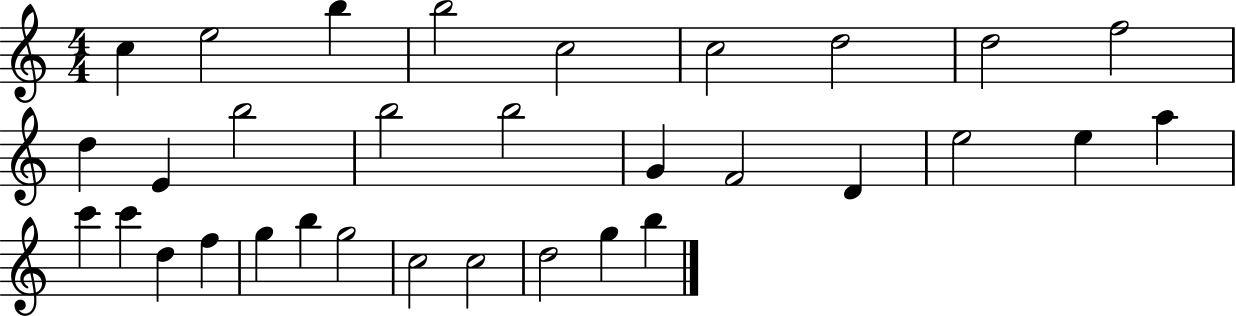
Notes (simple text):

C5/q E5/h B5/q B5/h C5/h C5/h D5/h D5/h F5/h D5/q E4/q B5/h B5/h B5/h G4/q F4/h D4/q E5/h E5/q A5/q C6/q C6/q D5/q F5/q G5/q B5/q G5/h C5/h C5/h D5/h G5/q B5/q